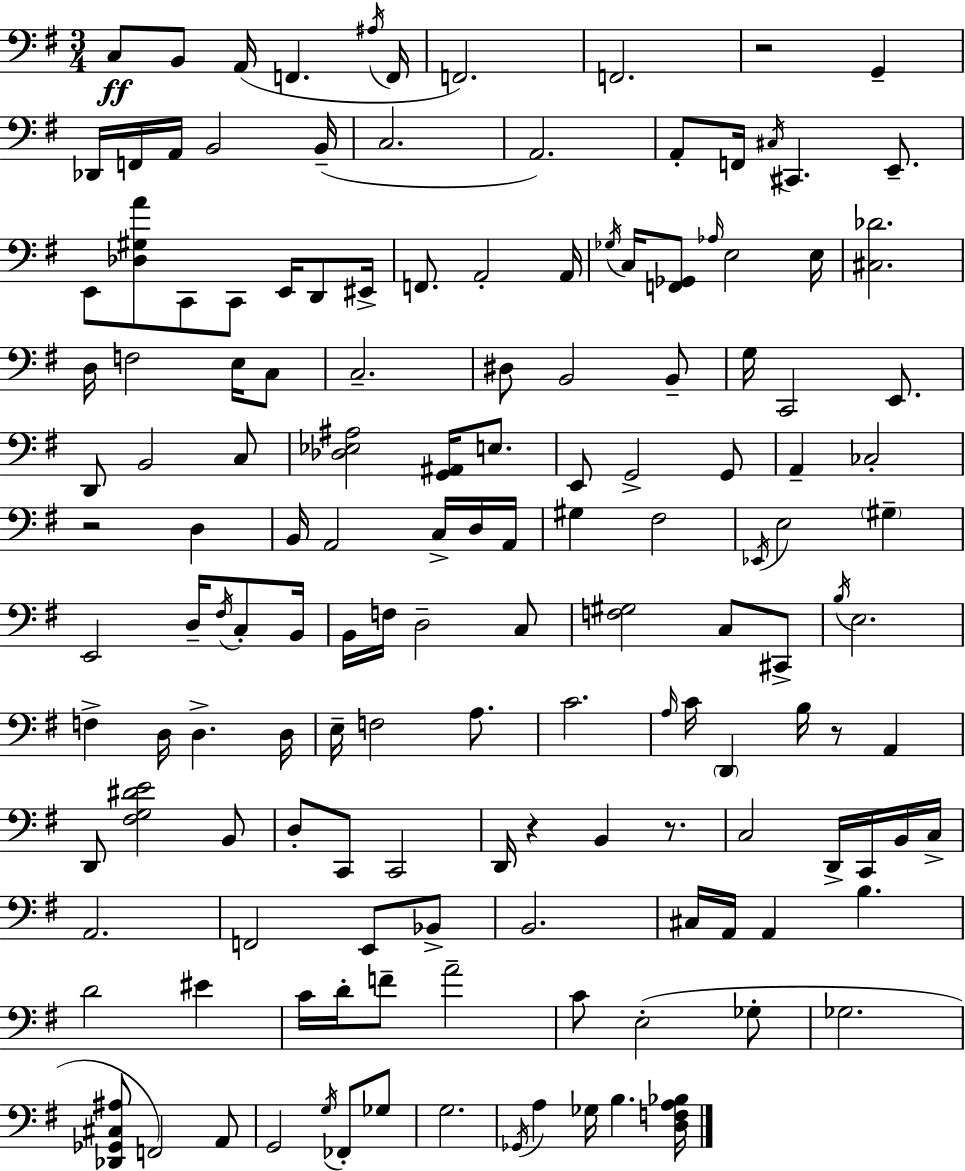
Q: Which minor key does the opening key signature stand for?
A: E minor